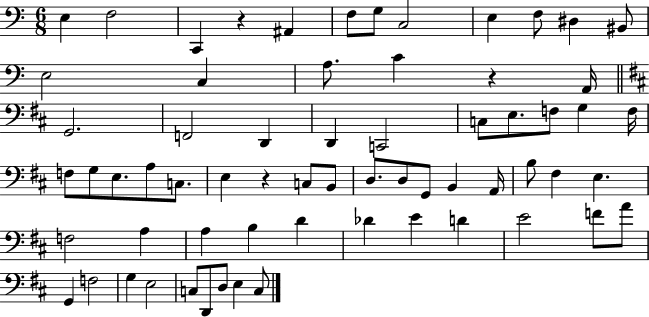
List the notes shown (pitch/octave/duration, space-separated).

E3/q F3/h C2/q R/q A#2/q F3/e G3/e C3/h E3/q F3/e D#3/q B#2/e E3/h C3/q A3/e. C4/q R/q A2/s G2/h. F2/h D2/q D2/q C2/h C3/e E3/e. F3/e G3/q F3/s F3/e G3/e E3/e. A3/e C3/e. E3/q R/q C3/e B2/e D3/e. D3/e G2/e B2/q A2/s B3/e F#3/q E3/q. F3/h A3/q A3/q B3/q D4/q Db4/q E4/q D4/q E4/h F4/e A4/e G2/q F3/h G3/q E3/h C3/e D2/e D3/e E3/q C3/e